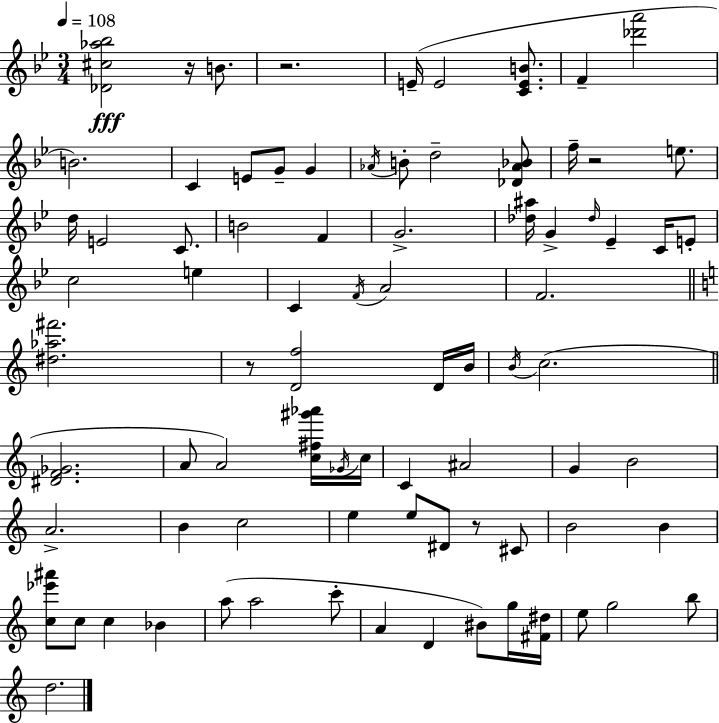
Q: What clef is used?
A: treble